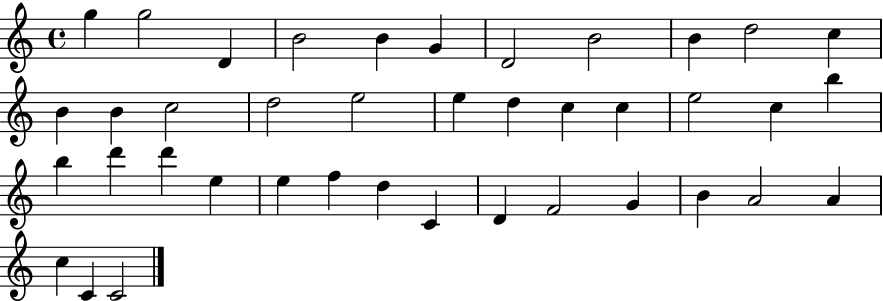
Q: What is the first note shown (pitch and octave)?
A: G5